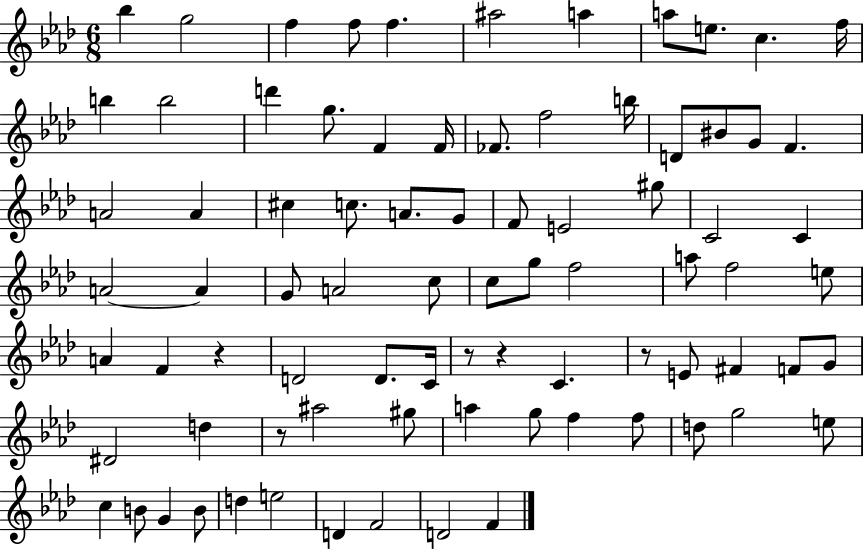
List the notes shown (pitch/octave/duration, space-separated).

Bb5/q G5/h F5/q F5/e F5/q. A#5/h A5/q A5/e E5/e. C5/q. F5/s B5/q B5/h D6/q G5/e. F4/q F4/s Fb4/e. F5/h B5/s D4/e B#4/e G4/e F4/q. A4/h A4/q C#5/q C5/e. A4/e. G4/e F4/e E4/h G#5/e C4/h C4/q A4/h A4/q G4/e A4/h C5/e C5/e G5/e F5/h A5/e F5/h E5/e A4/q F4/q R/q D4/h D4/e. C4/s R/e R/q C4/q. R/e E4/e F#4/q F4/e G4/e D#4/h D5/q R/e A#5/h G#5/e A5/q G5/e F5/q F5/e D5/e G5/h E5/e C5/q B4/e G4/q B4/e D5/q E5/h D4/q F4/h D4/h F4/q